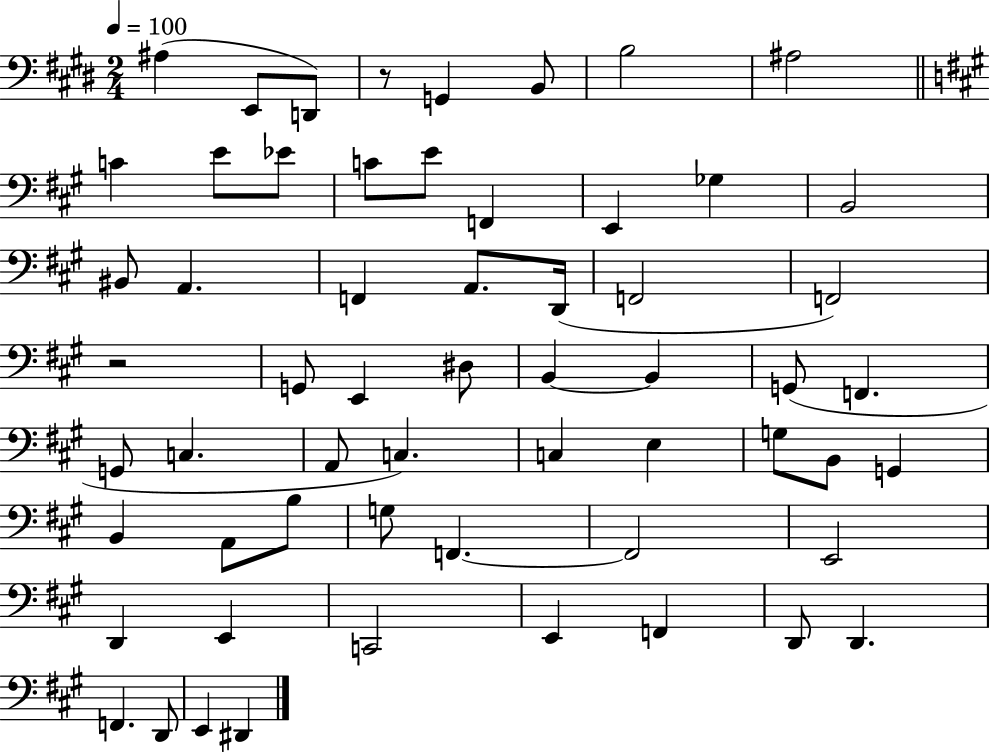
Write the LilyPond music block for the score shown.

{
  \clef bass
  \numericTimeSignature
  \time 2/4
  \key e \major
  \tempo 4 = 100
  ais4( e,8 d,8) | r8 g,4 b,8 | b2 | ais2 | \break \bar "||" \break \key a \major c'4 e'8 ees'8 | c'8 e'8 f,4 | e,4 ges4 | b,2 | \break bis,8 a,4. | f,4 a,8. d,16( | f,2 | f,2) | \break r2 | g,8 e,4 dis8 | b,4~ b,4 | g,8( f,4. | \break g,8 c4. | a,8 c4.) | c4 e4 | g8 b,8 g,4 | \break b,4 a,8 b8 | g8 f,4.~ | f,2 | e,2 | \break d,4 e,4 | c,2 | e,4 f,4 | d,8 d,4. | \break f,4. d,8 | e,4 dis,4 | \bar "|."
}